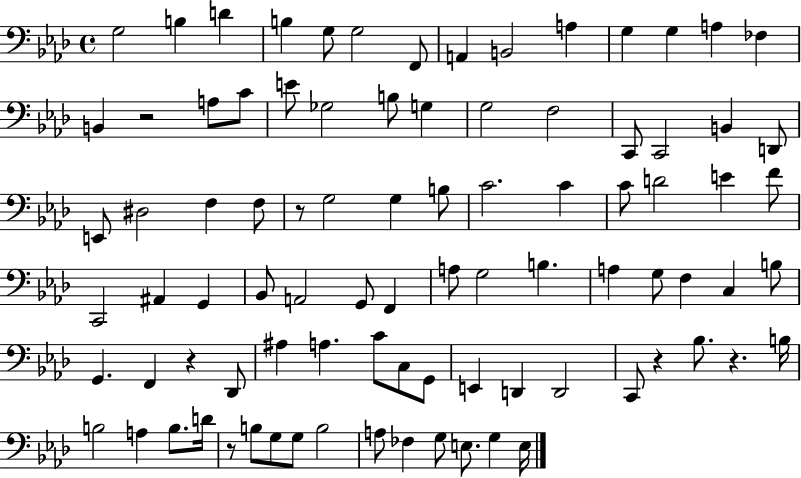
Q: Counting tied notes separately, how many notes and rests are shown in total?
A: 89